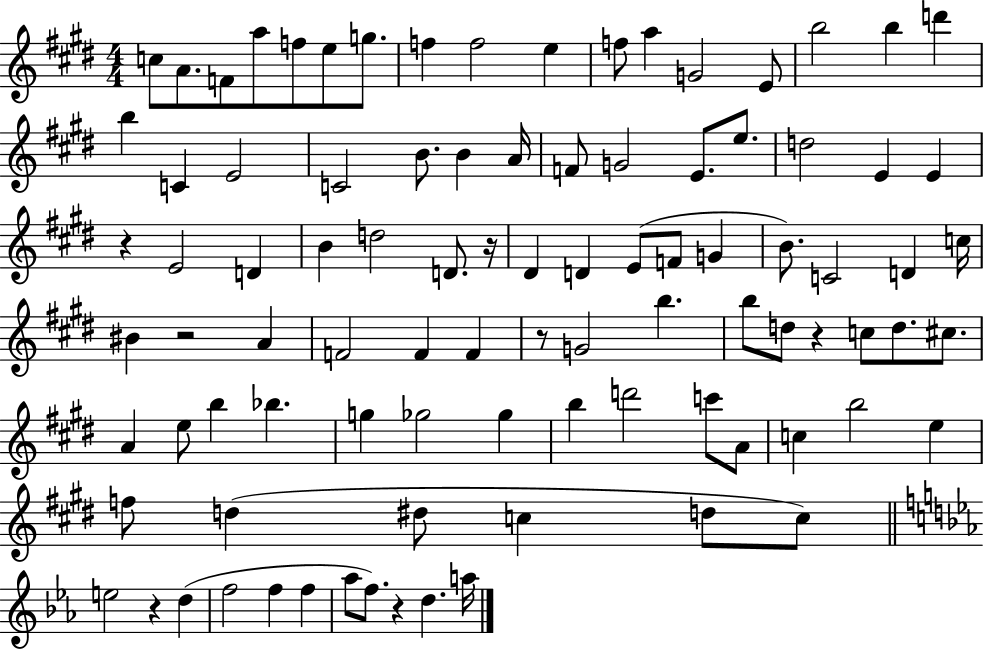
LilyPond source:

{
  \clef treble
  \numericTimeSignature
  \time 4/4
  \key e \major
  c''8 a'8. f'8 a''8 f''8 e''8 g''8. | f''4 f''2 e''4 | f''8 a''4 g'2 e'8 | b''2 b''4 d'''4 | \break b''4 c'4 e'2 | c'2 b'8. b'4 a'16 | f'8 g'2 e'8. e''8. | d''2 e'4 e'4 | \break r4 e'2 d'4 | b'4 d''2 d'8. r16 | dis'4 d'4 e'8( f'8 g'4 | b'8.) c'2 d'4 c''16 | \break bis'4 r2 a'4 | f'2 f'4 f'4 | r8 g'2 b''4. | b''8 d''8 r4 c''8 d''8. cis''8. | \break a'4 e''8 b''4 bes''4. | g''4 ges''2 ges''4 | b''4 d'''2 c'''8 a'8 | c''4 b''2 e''4 | \break f''8 d''4( dis''8 c''4 d''8 c''8) | \bar "||" \break \key ees \major e''2 r4 d''4( | f''2 f''4 f''4 | aes''8 f''8.) r4 d''4. a''16 | \bar "|."
}